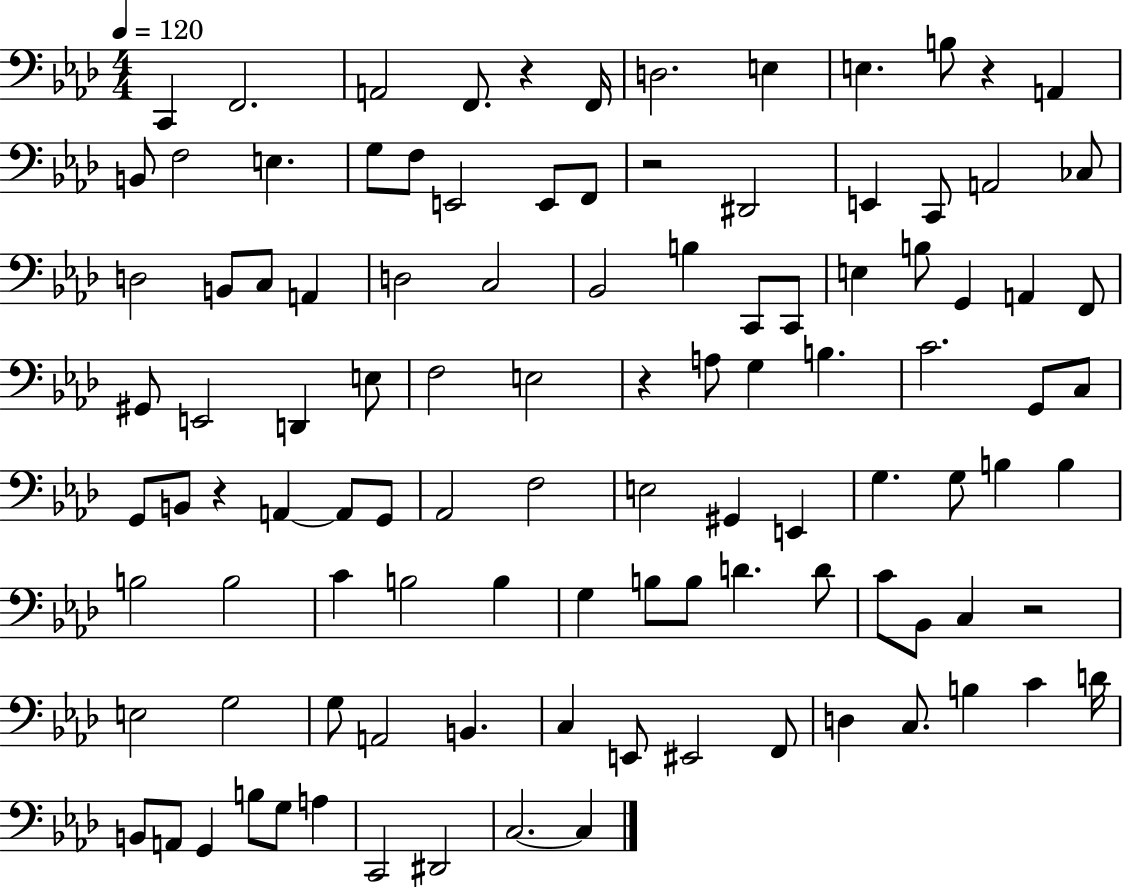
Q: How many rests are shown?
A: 6